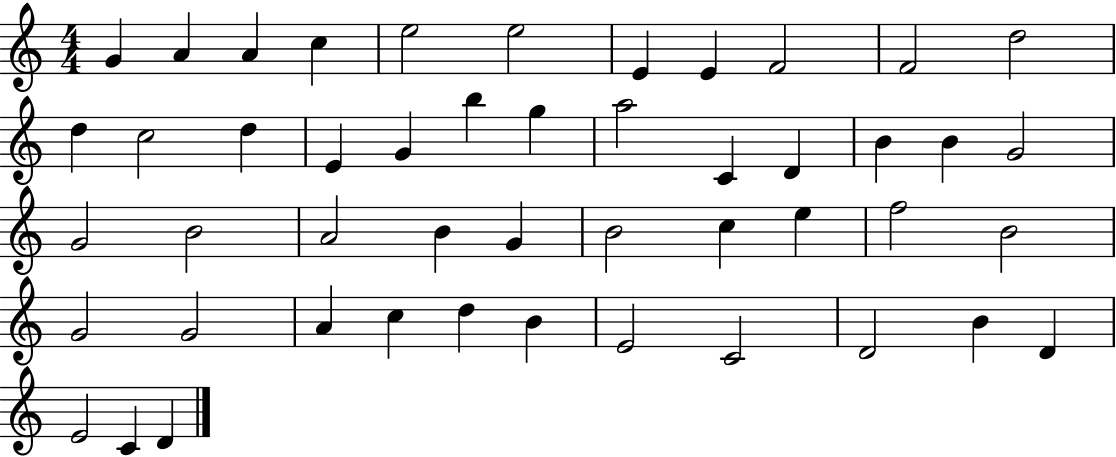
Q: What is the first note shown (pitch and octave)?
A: G4